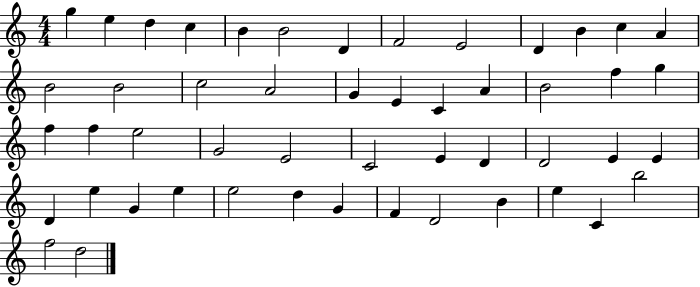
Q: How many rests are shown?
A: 0